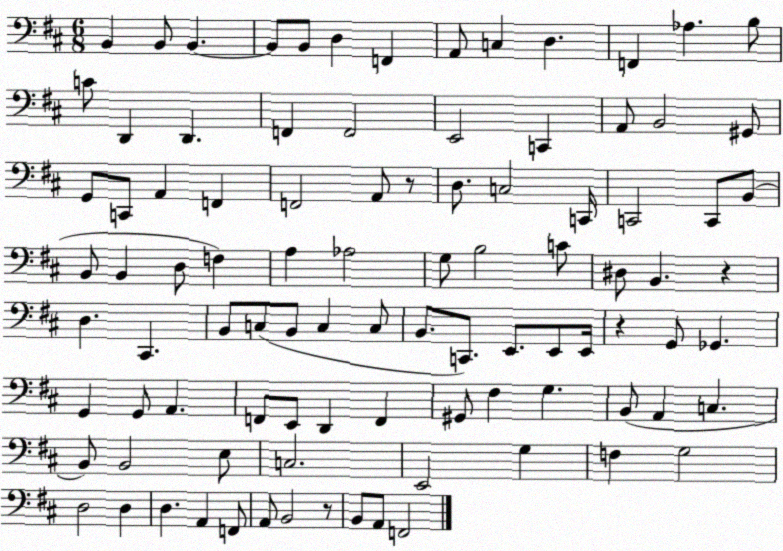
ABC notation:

X:1
T:
M:6/8
L:1/8
K:D clef=bass
B,,2 B,, B,,3- | B,, B,, D,2 =F,,2 | A,, =C,2 D,3 | =F,,2 _A,3 B, |
=C D,,2 D,,3 | =F,,2 =F,,4 | E,,4 =C,,2 | A,, B,,4 ^G,, |
G,, =C,, A,,2 =F,,2 | =F,,4 A,, z | D,3/2 =C,4 =C,,/2 | =C,,4 =C,, (B,, |
B,, B,,2 D, =F,2) | A,2 _A,4 | G, B,4 =C | ^D, B,,3 z2 |
D,3 C,,3 | B,, (=C, B,, =C,2 =C, | B,,3/2 =C,,3/2) E,,3/2 E,, E,,/2 | z2 G,, _G,,3 |
G,,2 G,, A,,3 | =F,, E,, D,,2 =F,,2 | ^G,, F,2 =G,3 | (B,, A,,2 =C,3 |
B,,) B,,4 E, | =C,6 | E,,4 G,2 | =F,2 G,4 |
D,4 D,2 | D,3 A,,2 =F,, | A,, B,,4 z | B,, A,, =F,,4 |]